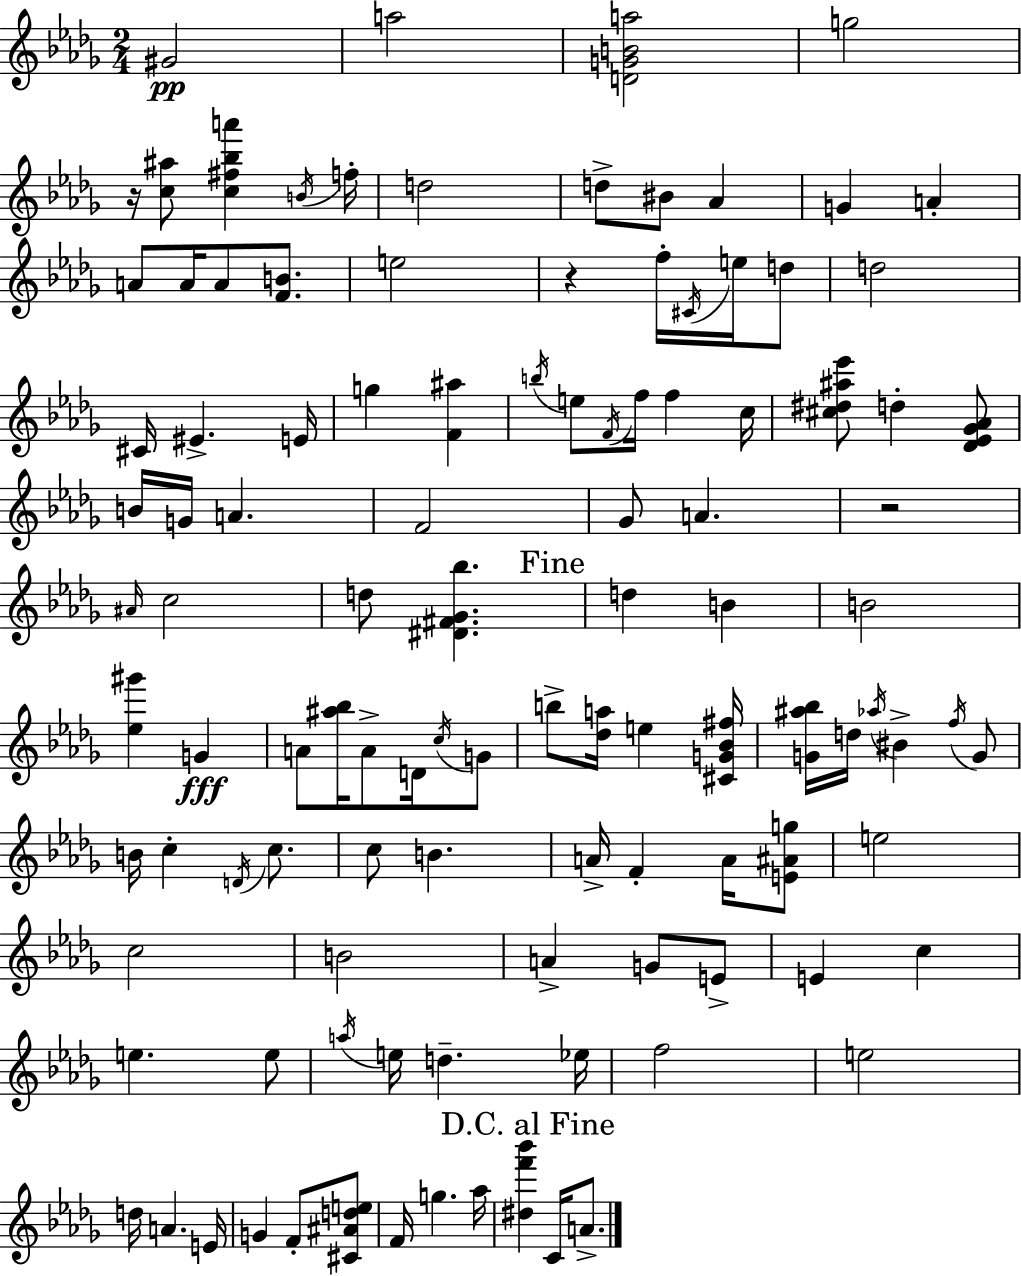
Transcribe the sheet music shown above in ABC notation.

X:1
T:
M:2/4
L:1/8
K:Bbm
!pp!^G4 | =a4 | [=D=G=B=a]4 | =g4 |
z/2 [c^a] [c^fb=a']2 {/=B/2} .=f/2 | =d4 | !accent!=d ^B A2 | =G2 .=A2 |
=A =A/2 =A [F=B]3/2 | =e4 | z2 .f/2 {/^C/2} =e/2 =d | =d4 |
^C/2 !accent!^E3 =E/2 | =g2 [F^a]2 | {/=b/2} =e {/F/2} f/2 f2 c/2 | [^c^d^ae'] .=d2 [_DEG_A] |
=B/2 =G/2 =A3 | F4 | G =A3 | z4 |
{^A/2} c4 | =d [^D^FGb]3 "^Fine"| =d2 =B2 | =B4 |
[e^g']2 !fff!=G2 | =A [^ab]/2 !accent!=A =D/2 {/c/2} =G | !accent!=b [d=a]/2 =e2 [^C=G_B^f]/2 | [=G^ab]/2 =d/2 {/_a/2} !accent!^B2 {/f/2} =G |
=B/2 .c2 {/=D/2} c3/2 | c =B3 | !accent!=A/2 .F2 =A/2 [=E^A=g] | =e4 |
c4 | =B4 | !accent!=A2 =G !accent!=E | =E2 c2 |
=e3 =e | {/=a/2} =e/2 !tenuto!=d3 _e/2 | f4 | =e4 |
=d/2 =A3 =E/2 | =G2 .F [^C^A=d=e] | F/2 =g3 a/2 | [^df'b']2 C/2 !accent!=A3/2 "^D.C. al Fine"|]